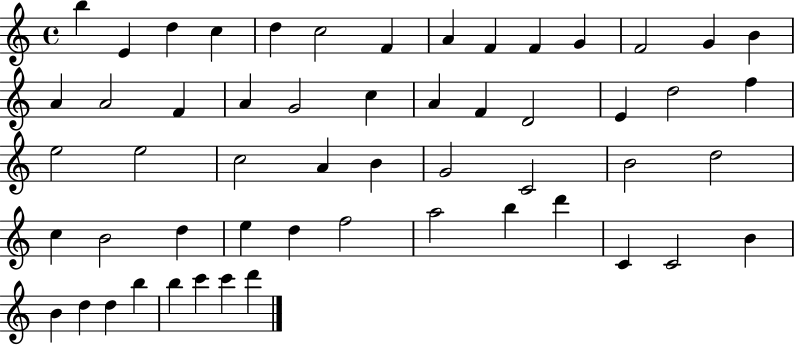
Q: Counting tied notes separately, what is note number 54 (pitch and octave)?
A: C6